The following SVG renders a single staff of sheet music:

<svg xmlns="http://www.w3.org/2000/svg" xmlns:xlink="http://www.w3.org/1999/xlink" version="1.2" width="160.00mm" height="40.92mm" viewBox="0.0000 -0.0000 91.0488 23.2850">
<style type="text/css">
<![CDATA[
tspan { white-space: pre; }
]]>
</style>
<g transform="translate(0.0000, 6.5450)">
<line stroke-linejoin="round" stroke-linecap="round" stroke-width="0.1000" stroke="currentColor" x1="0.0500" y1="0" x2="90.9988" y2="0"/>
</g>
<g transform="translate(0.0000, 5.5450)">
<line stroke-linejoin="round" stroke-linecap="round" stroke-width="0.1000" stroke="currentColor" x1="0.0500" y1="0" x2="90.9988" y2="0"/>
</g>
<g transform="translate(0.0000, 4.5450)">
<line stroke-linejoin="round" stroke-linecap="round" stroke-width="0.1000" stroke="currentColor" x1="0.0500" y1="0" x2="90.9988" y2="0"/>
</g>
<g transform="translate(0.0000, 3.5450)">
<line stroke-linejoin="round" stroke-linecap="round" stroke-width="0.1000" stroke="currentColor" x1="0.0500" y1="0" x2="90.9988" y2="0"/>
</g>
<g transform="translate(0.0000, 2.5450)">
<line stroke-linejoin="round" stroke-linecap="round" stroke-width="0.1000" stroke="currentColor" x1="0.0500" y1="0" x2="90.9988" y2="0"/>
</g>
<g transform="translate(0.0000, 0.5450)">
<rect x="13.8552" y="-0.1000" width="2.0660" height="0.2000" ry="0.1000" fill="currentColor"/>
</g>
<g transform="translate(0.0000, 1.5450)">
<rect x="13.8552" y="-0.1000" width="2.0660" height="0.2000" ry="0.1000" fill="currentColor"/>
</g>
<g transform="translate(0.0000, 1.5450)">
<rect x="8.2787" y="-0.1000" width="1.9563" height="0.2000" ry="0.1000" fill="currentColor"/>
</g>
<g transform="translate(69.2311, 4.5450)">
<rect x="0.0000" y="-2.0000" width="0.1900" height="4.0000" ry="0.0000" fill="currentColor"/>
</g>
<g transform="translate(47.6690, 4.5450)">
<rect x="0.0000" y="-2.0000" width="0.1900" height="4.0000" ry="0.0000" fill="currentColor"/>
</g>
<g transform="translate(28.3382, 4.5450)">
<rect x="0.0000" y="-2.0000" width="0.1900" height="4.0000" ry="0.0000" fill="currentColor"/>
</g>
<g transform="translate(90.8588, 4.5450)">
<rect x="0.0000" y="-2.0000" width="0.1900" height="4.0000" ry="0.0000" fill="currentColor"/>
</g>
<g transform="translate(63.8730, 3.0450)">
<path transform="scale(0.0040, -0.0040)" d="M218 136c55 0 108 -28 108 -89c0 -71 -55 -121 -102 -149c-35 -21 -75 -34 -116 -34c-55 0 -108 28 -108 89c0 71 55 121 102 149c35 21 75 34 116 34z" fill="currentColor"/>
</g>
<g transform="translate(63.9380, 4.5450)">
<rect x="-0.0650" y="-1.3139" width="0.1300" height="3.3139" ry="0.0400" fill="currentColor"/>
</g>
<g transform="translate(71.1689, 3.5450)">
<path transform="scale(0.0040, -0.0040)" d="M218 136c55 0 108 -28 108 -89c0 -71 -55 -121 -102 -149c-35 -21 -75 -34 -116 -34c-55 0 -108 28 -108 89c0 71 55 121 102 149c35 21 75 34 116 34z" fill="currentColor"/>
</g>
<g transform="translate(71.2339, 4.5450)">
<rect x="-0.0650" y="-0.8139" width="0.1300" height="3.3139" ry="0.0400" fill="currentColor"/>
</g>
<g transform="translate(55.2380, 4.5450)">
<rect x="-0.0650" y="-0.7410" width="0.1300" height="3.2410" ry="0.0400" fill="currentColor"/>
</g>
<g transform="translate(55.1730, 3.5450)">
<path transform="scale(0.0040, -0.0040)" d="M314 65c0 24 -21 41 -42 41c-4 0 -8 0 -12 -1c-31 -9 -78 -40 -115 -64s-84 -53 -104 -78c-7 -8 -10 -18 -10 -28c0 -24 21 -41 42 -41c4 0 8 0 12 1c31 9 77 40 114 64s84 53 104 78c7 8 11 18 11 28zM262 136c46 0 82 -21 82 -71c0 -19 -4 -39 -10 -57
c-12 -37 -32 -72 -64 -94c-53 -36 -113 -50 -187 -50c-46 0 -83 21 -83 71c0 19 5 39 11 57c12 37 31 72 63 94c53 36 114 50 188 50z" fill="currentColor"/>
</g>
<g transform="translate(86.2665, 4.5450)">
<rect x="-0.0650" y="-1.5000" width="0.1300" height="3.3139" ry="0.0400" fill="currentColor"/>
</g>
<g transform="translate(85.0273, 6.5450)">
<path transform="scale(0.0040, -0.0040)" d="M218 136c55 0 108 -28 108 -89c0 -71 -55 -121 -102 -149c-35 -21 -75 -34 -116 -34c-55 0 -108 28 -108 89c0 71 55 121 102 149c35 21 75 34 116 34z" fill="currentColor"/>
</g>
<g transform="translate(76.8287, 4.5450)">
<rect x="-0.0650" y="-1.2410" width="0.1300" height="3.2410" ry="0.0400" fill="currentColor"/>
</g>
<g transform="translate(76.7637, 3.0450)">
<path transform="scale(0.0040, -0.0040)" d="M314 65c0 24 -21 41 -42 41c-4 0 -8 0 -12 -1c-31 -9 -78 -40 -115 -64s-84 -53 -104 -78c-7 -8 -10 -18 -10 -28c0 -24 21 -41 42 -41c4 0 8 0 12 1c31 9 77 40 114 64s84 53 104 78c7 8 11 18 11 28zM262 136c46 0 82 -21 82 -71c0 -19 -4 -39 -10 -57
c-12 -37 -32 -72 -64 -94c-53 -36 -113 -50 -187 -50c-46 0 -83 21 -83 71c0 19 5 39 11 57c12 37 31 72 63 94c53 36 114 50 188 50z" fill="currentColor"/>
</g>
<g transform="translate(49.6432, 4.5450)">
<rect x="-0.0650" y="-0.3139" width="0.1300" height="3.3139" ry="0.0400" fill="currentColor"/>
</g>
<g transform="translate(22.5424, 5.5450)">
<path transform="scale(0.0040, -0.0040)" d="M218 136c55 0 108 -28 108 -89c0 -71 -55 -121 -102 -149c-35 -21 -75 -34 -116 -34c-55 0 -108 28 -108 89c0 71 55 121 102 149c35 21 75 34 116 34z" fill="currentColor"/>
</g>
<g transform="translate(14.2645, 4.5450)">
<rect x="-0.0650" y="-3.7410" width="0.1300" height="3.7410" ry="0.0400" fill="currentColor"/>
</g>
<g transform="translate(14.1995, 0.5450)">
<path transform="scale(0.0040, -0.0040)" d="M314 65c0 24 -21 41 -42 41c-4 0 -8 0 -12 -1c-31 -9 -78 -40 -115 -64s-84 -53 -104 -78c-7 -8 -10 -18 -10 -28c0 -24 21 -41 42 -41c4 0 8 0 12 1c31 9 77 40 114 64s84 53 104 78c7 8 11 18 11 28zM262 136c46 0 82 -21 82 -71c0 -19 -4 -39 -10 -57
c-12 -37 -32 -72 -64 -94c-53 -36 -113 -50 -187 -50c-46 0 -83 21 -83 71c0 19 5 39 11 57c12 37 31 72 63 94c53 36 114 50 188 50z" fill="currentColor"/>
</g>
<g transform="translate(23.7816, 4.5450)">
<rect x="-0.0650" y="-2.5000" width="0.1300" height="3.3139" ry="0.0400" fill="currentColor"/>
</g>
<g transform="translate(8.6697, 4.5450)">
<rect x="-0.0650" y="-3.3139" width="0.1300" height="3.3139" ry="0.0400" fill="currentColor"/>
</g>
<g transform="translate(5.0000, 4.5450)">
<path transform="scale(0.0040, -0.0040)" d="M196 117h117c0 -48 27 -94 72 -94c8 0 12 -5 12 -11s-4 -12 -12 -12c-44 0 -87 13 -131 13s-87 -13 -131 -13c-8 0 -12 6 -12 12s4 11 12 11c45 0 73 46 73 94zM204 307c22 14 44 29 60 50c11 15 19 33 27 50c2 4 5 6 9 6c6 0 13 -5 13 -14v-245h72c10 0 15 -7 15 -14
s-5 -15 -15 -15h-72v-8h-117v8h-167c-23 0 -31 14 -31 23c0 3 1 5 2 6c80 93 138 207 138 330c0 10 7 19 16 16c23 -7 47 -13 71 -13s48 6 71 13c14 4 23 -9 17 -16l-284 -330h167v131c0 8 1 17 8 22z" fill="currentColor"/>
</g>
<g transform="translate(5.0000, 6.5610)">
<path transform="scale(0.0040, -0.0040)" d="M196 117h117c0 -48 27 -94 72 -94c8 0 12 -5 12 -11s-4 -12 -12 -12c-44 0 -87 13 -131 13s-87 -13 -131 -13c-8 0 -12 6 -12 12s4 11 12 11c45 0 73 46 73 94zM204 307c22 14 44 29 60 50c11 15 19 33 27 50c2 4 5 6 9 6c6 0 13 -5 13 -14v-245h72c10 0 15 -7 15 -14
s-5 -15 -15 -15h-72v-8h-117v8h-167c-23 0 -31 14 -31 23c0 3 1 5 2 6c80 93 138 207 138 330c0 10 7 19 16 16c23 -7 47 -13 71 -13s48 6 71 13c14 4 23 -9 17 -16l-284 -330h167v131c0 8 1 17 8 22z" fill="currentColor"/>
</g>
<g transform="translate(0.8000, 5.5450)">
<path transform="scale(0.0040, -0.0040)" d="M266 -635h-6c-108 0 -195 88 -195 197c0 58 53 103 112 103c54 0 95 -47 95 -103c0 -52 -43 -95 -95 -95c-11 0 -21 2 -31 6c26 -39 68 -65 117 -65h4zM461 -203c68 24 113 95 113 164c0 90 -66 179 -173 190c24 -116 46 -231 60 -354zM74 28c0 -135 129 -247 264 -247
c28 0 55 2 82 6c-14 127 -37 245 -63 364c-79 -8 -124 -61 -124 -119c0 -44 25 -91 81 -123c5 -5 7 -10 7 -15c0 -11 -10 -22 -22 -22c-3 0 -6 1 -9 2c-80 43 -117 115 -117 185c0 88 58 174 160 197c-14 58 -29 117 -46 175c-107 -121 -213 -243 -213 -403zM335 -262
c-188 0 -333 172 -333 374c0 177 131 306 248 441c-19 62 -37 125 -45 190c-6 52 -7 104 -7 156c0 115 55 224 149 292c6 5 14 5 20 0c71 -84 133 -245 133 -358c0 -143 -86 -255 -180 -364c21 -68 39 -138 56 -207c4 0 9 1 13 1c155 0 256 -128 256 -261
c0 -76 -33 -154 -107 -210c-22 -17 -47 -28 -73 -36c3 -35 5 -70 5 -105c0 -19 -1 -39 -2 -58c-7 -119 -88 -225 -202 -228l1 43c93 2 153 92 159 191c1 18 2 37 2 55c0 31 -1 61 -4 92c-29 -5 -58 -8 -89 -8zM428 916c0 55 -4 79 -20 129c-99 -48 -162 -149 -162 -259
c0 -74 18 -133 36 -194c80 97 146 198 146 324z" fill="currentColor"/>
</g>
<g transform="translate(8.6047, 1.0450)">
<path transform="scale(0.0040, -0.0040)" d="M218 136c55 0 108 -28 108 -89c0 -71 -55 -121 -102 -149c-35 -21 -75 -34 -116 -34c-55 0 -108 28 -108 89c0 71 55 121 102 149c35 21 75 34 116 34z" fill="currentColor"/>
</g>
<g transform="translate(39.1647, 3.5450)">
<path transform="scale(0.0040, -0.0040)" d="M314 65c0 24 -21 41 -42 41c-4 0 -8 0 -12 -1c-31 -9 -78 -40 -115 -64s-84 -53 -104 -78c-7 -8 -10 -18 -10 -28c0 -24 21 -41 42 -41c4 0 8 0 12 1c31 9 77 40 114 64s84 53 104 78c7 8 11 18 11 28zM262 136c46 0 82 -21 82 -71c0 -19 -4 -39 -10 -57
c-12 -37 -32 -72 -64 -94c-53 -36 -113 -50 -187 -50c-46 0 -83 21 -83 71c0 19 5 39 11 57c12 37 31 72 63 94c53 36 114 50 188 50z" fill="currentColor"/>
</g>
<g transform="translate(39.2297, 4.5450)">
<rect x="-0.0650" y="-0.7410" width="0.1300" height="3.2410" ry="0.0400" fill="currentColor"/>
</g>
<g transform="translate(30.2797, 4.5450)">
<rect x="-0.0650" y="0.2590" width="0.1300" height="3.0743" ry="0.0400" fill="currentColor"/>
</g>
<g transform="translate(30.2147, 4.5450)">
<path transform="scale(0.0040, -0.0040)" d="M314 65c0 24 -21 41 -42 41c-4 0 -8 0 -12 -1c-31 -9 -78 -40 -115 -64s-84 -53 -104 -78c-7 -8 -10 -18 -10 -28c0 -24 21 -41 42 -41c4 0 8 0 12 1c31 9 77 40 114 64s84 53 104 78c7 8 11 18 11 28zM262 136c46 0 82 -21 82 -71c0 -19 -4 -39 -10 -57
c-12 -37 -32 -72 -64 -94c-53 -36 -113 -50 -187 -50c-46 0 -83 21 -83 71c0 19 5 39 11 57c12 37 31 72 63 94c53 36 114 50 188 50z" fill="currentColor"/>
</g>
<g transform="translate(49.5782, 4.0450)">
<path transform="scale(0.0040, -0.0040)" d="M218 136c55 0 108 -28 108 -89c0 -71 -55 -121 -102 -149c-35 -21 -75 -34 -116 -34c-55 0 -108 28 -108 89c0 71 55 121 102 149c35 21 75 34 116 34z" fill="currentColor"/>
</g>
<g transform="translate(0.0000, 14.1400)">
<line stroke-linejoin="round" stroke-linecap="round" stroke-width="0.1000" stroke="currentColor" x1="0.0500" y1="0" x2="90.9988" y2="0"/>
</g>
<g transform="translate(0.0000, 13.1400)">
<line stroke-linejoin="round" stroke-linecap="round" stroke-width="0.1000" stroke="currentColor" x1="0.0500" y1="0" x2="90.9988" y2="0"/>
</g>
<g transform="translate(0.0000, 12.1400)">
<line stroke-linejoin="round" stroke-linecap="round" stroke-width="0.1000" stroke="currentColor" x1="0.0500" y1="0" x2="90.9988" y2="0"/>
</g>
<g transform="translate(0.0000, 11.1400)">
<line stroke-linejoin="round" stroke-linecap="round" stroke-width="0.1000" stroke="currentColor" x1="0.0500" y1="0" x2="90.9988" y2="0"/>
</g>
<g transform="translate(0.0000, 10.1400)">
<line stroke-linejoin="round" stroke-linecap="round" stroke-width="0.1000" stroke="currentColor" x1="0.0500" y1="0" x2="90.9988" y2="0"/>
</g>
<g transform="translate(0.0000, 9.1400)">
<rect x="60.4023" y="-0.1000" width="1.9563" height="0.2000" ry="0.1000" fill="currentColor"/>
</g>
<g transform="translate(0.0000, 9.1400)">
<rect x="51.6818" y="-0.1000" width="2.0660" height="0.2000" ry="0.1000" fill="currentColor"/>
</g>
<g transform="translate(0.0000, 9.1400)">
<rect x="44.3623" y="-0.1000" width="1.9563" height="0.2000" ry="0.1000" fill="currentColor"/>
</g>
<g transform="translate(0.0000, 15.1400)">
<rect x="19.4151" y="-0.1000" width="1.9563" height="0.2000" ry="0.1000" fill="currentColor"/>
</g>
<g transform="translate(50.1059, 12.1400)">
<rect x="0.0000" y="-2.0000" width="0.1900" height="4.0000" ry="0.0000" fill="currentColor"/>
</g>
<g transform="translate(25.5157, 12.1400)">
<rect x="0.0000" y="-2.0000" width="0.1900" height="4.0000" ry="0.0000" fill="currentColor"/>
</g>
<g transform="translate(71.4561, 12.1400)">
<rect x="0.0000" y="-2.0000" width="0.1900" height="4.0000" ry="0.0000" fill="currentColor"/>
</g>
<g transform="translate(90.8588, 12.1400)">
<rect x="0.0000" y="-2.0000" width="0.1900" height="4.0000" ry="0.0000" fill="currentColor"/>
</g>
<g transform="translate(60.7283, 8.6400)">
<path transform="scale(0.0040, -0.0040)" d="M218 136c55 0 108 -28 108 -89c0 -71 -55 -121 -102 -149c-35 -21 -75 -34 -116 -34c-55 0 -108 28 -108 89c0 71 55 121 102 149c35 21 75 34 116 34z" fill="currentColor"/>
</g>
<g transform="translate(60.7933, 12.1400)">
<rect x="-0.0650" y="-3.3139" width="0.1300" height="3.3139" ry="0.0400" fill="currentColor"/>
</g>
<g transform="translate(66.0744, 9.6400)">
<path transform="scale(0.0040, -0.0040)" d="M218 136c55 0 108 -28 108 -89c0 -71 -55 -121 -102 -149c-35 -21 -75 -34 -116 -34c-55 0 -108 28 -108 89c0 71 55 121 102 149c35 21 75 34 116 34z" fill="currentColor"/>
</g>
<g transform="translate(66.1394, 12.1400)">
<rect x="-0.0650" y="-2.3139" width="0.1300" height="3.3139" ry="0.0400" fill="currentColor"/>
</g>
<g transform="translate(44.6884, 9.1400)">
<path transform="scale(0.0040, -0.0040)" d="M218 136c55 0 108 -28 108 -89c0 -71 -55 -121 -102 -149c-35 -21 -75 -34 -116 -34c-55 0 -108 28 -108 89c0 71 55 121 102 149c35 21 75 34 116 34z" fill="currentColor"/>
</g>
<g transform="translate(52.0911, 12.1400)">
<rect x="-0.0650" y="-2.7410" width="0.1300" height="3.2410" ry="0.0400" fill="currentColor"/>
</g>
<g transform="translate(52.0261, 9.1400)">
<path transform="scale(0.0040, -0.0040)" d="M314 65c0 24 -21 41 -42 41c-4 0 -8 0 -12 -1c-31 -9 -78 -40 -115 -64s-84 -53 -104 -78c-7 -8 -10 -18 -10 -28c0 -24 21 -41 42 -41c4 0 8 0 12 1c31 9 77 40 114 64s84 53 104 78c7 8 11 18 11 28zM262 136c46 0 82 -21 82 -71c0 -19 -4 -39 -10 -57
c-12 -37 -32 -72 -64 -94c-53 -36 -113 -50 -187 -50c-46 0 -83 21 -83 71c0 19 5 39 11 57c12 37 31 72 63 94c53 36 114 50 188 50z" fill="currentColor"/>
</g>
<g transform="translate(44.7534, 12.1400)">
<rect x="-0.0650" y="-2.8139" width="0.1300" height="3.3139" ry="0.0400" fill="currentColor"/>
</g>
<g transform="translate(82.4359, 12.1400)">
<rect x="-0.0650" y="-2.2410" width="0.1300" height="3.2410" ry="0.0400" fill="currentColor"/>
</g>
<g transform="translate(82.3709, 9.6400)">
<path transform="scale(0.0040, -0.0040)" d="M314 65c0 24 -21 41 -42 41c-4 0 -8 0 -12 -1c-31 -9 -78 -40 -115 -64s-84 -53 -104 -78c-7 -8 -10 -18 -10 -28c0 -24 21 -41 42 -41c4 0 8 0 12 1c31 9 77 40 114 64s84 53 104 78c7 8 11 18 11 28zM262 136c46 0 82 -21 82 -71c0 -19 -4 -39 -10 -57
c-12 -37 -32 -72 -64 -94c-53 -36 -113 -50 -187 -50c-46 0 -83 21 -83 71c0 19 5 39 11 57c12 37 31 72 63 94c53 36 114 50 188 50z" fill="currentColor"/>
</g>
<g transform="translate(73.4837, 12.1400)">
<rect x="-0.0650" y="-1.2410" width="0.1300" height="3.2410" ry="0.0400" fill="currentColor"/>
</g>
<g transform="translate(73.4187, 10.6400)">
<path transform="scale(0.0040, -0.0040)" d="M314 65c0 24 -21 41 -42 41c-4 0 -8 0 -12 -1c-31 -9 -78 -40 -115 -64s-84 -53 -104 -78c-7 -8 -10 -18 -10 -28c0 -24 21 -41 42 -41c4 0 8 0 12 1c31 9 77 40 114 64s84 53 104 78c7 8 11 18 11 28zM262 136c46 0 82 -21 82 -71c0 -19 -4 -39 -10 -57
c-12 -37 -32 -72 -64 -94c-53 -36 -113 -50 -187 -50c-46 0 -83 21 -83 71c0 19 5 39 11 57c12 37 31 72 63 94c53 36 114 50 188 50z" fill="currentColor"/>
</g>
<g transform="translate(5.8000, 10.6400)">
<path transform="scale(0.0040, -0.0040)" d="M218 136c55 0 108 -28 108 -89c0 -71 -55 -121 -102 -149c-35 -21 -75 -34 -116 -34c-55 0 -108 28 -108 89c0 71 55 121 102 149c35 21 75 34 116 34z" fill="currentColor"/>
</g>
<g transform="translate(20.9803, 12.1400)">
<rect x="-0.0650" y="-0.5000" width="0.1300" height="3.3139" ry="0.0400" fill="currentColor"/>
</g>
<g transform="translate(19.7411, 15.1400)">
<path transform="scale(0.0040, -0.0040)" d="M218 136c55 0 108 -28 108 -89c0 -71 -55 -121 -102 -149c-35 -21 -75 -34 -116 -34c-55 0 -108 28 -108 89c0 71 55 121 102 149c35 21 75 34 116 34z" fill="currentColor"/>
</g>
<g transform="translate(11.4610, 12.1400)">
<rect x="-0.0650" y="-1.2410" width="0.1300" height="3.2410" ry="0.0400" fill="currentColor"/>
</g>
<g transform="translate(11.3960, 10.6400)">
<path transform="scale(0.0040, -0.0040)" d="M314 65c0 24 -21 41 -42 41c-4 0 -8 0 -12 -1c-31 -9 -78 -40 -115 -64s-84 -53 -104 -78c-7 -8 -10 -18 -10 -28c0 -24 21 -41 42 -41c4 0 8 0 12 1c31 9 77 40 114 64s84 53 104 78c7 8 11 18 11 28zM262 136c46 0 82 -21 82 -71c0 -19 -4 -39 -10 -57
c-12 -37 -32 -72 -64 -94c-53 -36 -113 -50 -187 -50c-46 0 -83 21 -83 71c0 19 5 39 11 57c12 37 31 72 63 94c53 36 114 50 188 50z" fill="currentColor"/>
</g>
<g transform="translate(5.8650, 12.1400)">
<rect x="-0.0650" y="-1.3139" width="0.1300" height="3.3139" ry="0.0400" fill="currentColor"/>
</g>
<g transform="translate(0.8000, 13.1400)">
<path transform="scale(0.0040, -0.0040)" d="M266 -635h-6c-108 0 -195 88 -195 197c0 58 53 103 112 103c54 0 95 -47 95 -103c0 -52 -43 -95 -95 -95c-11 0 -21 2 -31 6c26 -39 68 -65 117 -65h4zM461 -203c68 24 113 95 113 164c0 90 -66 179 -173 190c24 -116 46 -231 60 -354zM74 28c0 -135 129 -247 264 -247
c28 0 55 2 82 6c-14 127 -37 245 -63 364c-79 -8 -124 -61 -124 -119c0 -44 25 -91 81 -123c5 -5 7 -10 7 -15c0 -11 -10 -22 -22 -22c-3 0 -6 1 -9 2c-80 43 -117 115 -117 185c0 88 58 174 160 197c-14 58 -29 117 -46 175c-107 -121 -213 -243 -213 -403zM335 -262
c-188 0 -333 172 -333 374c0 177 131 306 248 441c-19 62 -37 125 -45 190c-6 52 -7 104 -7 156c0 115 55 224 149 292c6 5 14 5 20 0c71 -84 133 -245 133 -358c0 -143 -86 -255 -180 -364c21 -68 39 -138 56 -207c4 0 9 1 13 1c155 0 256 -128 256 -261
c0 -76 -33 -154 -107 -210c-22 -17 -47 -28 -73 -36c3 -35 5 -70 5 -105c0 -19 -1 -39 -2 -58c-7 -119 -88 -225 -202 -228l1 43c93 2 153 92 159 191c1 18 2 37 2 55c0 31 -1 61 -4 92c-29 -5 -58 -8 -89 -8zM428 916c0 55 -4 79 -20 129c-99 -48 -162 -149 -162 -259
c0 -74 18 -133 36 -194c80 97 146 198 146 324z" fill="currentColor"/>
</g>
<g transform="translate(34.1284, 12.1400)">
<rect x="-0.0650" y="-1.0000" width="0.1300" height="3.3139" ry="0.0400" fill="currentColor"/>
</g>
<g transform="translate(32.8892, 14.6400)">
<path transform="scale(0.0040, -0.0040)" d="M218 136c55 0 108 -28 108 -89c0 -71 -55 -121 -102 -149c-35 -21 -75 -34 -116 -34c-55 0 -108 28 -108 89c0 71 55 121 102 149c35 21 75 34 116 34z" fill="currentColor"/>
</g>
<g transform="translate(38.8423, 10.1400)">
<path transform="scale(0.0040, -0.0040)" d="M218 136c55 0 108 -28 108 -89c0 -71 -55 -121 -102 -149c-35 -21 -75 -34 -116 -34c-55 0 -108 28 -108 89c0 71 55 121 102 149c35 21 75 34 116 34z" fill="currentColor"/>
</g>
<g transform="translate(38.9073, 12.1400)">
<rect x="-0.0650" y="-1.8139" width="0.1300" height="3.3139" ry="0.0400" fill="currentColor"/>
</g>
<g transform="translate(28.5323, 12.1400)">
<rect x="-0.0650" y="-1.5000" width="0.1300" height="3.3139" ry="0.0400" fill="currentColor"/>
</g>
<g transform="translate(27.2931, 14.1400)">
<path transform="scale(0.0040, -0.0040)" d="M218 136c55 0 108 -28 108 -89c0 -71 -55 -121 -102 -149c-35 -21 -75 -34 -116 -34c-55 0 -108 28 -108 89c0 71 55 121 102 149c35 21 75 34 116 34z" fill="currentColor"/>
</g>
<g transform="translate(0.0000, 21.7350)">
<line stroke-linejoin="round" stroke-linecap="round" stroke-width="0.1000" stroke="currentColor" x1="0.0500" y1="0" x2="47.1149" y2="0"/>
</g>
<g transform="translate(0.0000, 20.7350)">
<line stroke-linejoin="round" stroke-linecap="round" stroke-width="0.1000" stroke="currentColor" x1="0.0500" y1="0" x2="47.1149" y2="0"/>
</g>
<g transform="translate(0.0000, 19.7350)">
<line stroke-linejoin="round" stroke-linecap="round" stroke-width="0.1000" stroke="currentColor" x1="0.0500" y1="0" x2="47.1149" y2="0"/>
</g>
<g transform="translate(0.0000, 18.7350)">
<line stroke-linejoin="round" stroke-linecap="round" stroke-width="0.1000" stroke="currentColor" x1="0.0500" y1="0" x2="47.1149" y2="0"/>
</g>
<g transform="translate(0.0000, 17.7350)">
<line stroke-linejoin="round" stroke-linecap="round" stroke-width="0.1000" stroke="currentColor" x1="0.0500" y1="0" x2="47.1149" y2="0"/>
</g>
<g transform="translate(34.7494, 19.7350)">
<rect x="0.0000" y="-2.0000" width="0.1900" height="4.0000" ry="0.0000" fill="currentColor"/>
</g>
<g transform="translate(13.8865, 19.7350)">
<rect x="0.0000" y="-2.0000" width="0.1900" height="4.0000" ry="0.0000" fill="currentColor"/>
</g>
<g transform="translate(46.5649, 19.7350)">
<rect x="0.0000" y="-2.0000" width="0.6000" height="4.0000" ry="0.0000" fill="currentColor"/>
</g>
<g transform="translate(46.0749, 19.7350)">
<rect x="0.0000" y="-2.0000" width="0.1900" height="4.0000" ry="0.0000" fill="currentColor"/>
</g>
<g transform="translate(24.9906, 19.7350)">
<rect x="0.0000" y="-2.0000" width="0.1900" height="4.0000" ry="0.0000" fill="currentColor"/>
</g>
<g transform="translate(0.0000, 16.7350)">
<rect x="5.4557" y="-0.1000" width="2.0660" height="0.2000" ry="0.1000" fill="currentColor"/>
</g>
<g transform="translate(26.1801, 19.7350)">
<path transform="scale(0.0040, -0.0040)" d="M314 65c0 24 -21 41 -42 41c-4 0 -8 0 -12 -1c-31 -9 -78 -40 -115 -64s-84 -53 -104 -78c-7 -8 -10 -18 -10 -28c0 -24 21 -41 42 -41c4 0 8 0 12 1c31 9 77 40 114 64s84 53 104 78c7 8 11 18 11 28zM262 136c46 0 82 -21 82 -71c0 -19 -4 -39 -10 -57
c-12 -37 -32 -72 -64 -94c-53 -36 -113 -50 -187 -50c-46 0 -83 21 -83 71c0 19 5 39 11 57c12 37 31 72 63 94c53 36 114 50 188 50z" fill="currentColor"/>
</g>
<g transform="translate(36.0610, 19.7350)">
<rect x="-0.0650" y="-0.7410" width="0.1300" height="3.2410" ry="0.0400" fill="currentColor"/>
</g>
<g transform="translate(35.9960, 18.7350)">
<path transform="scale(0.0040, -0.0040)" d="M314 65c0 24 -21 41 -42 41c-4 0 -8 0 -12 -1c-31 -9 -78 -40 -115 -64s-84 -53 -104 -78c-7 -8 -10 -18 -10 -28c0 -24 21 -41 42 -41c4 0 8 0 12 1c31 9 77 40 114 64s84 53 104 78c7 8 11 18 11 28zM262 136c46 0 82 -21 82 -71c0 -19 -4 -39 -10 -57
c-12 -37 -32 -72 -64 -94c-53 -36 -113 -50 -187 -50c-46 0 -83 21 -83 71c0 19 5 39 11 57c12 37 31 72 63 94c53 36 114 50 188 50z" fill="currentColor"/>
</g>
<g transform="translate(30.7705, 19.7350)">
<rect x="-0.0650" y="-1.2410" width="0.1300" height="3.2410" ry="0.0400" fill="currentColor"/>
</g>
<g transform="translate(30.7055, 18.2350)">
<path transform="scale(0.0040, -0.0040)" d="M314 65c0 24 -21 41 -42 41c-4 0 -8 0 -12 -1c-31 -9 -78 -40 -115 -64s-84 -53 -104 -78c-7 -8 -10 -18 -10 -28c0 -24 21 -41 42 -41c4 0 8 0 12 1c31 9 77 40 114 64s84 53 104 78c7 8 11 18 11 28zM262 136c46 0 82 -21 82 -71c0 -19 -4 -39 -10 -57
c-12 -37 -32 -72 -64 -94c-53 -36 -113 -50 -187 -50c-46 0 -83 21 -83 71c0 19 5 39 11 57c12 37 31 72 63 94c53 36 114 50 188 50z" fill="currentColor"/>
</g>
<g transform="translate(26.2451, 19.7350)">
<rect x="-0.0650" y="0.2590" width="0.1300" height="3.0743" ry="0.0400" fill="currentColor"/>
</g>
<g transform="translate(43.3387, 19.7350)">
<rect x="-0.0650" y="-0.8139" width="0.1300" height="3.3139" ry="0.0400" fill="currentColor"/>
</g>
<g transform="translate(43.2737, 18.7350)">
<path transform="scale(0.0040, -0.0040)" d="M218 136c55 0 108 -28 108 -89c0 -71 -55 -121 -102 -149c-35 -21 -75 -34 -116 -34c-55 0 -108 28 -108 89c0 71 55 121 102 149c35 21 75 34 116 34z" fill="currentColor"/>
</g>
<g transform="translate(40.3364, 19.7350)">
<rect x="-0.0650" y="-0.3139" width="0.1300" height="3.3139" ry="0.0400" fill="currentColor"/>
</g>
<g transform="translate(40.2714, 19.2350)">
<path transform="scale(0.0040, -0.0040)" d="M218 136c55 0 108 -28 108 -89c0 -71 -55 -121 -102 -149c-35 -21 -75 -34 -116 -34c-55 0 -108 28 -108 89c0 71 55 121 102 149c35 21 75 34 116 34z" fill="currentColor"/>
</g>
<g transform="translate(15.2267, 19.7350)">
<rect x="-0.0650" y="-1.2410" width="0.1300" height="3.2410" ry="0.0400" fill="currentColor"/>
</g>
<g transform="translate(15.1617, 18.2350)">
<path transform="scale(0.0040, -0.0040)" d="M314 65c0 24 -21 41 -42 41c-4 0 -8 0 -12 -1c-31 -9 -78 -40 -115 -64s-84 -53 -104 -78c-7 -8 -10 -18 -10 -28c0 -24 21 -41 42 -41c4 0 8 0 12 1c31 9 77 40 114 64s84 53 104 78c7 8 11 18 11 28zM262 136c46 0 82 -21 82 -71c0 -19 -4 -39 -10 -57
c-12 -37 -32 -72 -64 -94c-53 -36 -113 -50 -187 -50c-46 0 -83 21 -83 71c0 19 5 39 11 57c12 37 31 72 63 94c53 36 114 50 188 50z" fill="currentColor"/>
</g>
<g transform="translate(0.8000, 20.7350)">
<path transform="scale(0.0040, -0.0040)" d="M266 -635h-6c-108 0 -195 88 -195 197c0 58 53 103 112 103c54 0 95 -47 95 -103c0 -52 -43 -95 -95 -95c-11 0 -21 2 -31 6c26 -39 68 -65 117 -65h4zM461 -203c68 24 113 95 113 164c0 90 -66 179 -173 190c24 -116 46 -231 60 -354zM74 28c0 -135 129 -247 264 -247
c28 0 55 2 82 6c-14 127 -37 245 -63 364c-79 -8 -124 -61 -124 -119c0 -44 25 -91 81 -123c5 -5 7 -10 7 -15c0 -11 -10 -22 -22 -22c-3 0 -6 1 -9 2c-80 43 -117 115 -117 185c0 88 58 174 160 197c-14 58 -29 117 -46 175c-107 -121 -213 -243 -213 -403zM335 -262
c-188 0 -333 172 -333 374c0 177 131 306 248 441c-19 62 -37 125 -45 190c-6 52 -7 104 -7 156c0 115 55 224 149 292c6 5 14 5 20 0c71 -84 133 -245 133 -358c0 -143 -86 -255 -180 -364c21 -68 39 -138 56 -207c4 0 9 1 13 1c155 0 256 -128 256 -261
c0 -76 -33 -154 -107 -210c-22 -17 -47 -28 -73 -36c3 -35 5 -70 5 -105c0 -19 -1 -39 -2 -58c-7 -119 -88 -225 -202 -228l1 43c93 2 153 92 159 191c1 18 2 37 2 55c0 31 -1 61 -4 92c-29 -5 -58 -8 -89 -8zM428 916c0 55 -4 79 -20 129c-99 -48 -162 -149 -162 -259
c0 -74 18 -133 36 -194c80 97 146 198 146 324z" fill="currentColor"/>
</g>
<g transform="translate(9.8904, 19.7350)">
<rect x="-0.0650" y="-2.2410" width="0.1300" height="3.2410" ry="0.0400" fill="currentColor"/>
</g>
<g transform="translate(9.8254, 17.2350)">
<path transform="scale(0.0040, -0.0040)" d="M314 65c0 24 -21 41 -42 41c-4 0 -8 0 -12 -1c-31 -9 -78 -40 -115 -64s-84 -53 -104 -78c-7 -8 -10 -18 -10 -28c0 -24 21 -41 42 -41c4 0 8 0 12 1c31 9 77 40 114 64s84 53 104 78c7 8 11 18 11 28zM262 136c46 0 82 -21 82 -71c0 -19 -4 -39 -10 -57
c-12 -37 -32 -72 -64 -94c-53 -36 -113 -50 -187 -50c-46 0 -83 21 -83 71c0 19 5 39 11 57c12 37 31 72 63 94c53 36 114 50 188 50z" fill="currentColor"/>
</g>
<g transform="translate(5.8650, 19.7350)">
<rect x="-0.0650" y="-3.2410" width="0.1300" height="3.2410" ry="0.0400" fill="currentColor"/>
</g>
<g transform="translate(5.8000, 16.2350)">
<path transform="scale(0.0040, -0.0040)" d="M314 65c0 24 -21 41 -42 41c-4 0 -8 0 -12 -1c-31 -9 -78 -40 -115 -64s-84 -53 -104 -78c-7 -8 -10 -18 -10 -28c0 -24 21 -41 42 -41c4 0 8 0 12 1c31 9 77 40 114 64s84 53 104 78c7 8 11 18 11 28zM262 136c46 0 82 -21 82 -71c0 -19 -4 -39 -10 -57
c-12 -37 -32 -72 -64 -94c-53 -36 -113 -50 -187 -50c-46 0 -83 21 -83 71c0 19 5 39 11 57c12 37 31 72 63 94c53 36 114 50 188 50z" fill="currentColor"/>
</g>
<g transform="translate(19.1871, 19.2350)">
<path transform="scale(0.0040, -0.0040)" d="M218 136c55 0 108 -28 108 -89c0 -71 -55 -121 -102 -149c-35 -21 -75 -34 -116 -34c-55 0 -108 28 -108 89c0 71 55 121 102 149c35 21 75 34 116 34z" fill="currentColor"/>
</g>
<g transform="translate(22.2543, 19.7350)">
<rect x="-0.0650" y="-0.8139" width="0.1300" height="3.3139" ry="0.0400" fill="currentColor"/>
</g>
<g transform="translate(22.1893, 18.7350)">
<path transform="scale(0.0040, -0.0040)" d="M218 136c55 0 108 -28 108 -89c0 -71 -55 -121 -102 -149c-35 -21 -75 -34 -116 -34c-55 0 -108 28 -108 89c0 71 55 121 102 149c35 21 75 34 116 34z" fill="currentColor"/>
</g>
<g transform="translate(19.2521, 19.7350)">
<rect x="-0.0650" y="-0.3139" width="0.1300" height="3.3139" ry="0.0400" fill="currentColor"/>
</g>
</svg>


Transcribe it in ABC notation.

X:1
T:
M:4/4
L:1/8
K:C
b2 c'4 G2 | B4 d4 | c2 d4 e2 | d2 e4 E2 |
e2 e4 C2 | E2 D2 f2 a2 | a4 b2 g2 | e4 g4 |
b4 g4 | e4 c2 d2 | B4 e4 | d4 c2 d2 |]